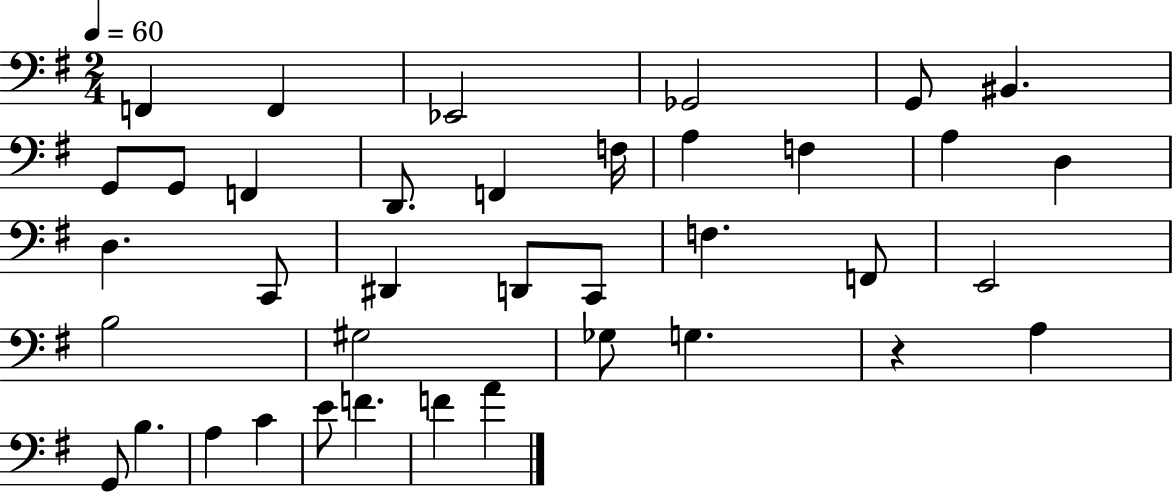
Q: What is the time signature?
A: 2/4